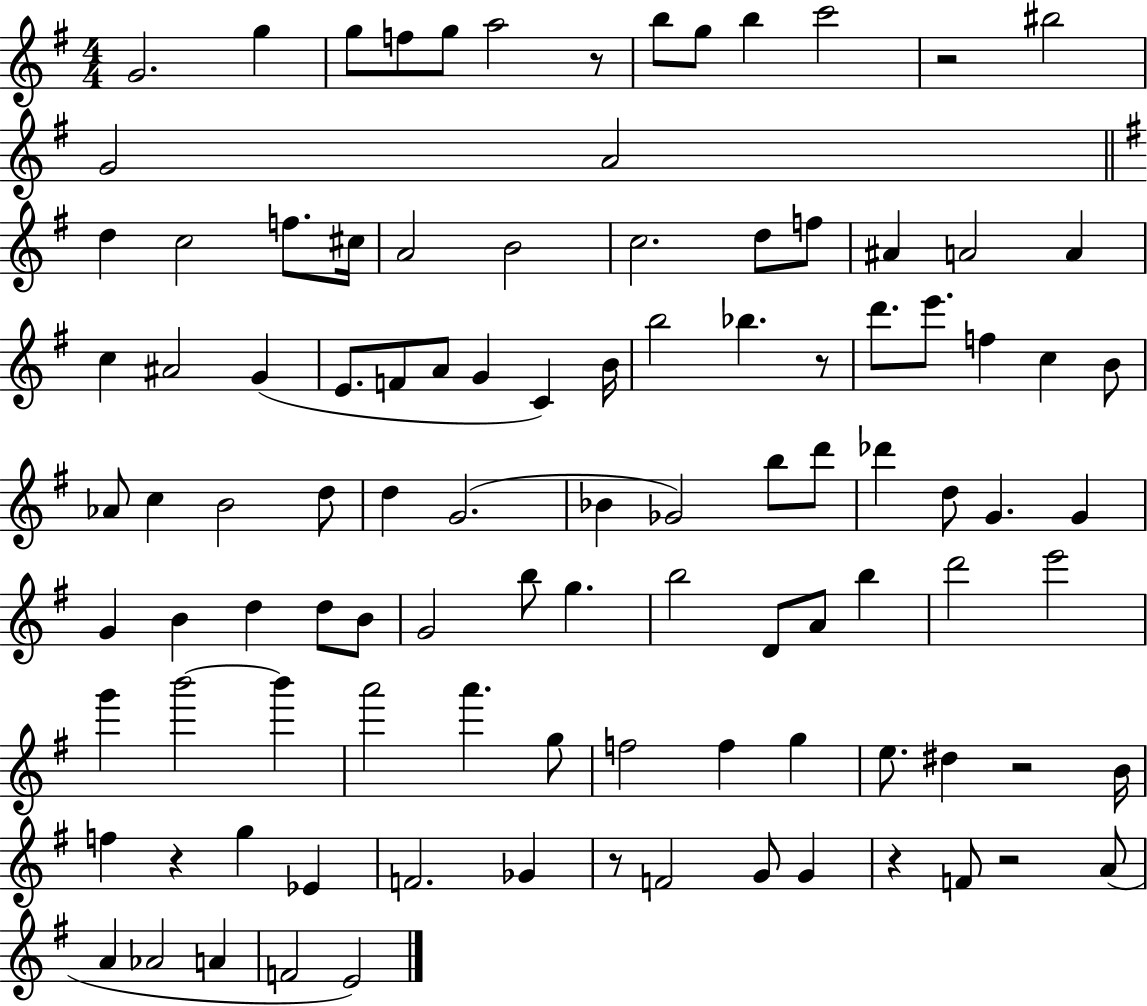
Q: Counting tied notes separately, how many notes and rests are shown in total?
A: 104